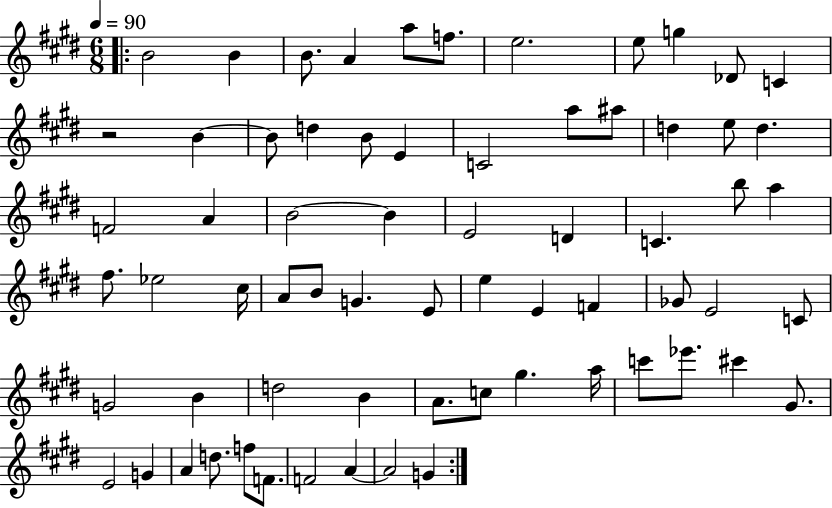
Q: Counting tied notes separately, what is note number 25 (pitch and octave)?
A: B4